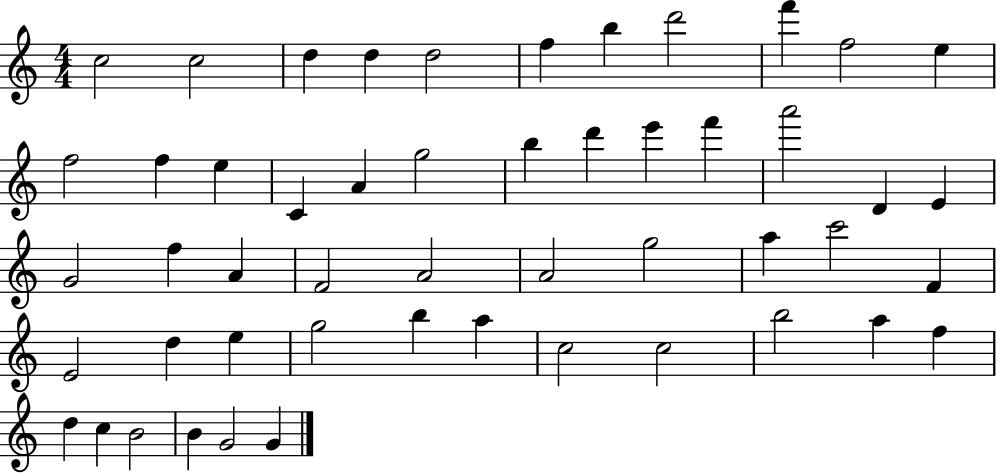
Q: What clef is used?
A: treble